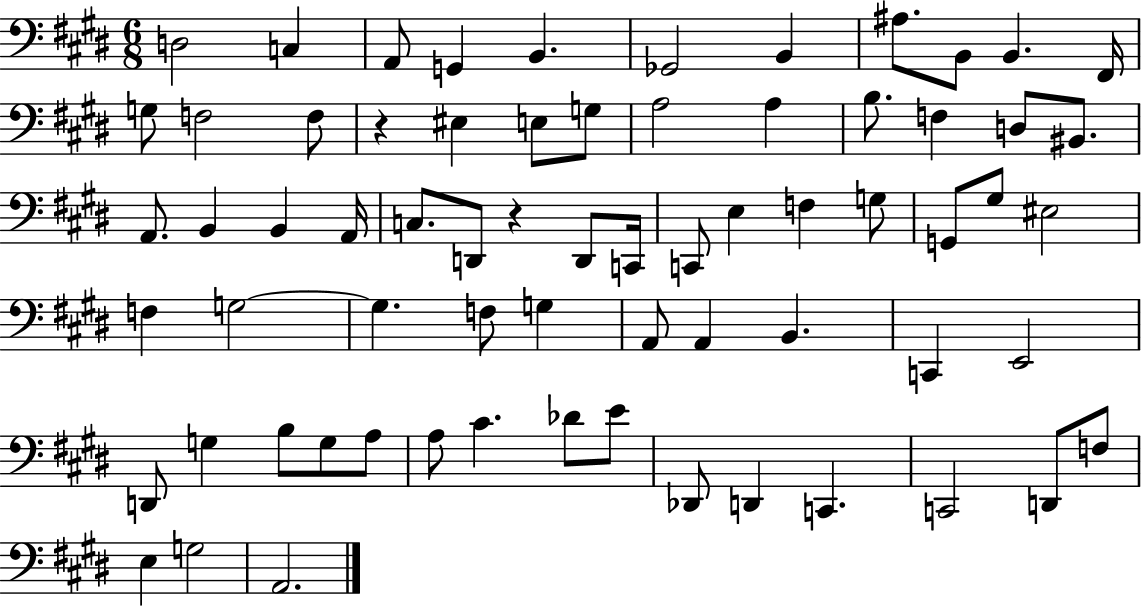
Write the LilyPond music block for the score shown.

{
  \clef bass
  \numericTimeSignature
  \time 6/8
  \key e \major
  d2 c4 | a,8 g,4 b,4. | ges,2 b,4 | ais8. b,8 b,4. fis,16 | \break g8 f2 f8 | r4 eis4 e8 g8 | a2 a4 | b8. f4 d8 bis,8. | \break a,8. b,4 b,4 a,16 | c8. d,8 r4 d,8 c,16 | c,8 e4 f4 g8 | g,8 gis8 eis2 | \break f4 g2~ | g4. f8 g4 | a,8 a,4 b,4. | c,4 e,2 | \break d,8 g4 b8 g8 a8 | a8 cis'4. des'8 e'8 | des,8 d,4 c,4. | c,2 d,8 f8 | \break e4 g2 | a,2. | \bar "|."
}